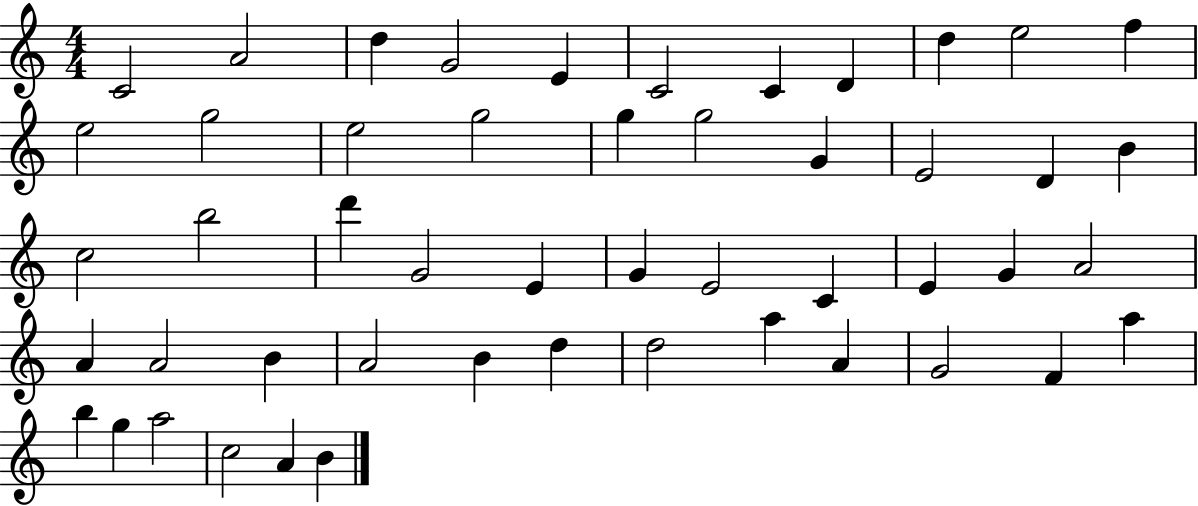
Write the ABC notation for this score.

X:1
T:
M:4/4
L:1/8
K:C
C4 A4 | d2 G4 E2 | C4 C2 D2 | d2 e4 f2 |
e4 g4 | e4 g4 | g2 g4 G2 | E4 D2 B2 |
c4 b4 | d'2 G4 E2 | G2 E4 C2 | E2 G2 A4 |
A2 A4 B2 | A4 B2 d2 | d4 a2 A2 | G4 F2 a2 |
b2 g2 a4 | c4 A2 B2 |]